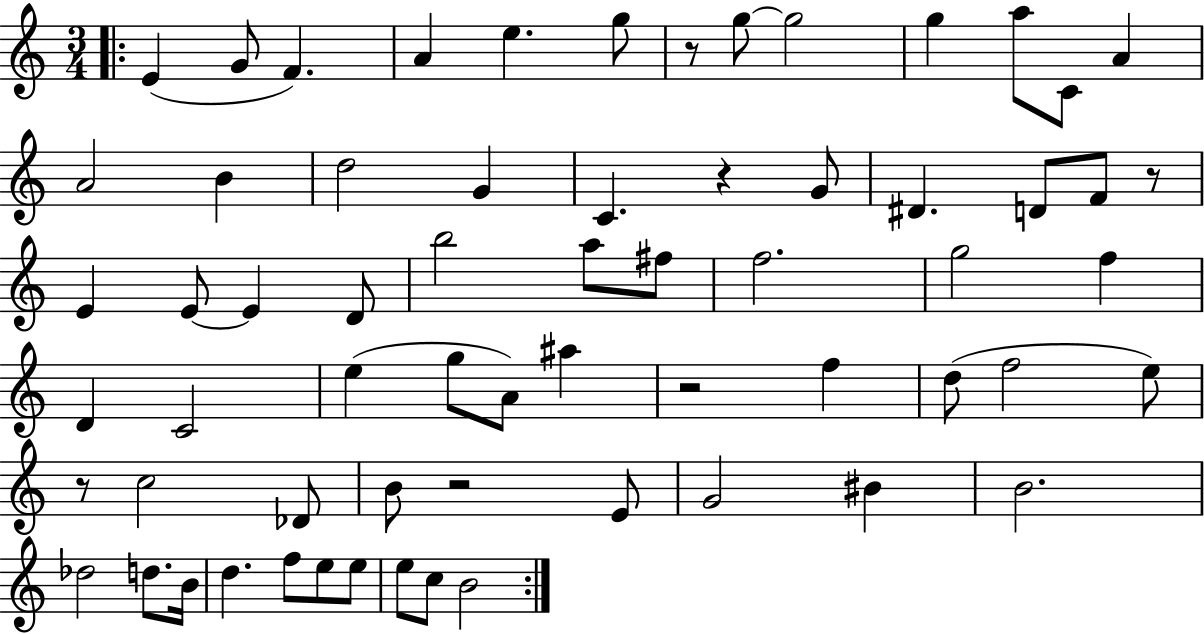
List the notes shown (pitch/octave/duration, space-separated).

E4/q G4/e F4/q. A4/q E5/q. G5/e R/e G5/e G5/h G5/q A5/e C4/e A4/q A4/h B4/q D5/h G4/q C4/q. R/q G4/e D#4/q. D4/e F4/e R/e E4/q E4/e E4/q D4/e B5/h A5/e F#5/e F5/h. G5/h F5/q D4/q C4/h E5/q G5/e A4/e A#5/q R/h F5/q D5/e F5/h E5/e R/e C5/h Db4/e B4/e R/h E4/e G4/h B#4/q B4/h. Db5/h D5/e. B4/s D5/q. F5/e E5/e E5/e E5/e C5/e B4/h